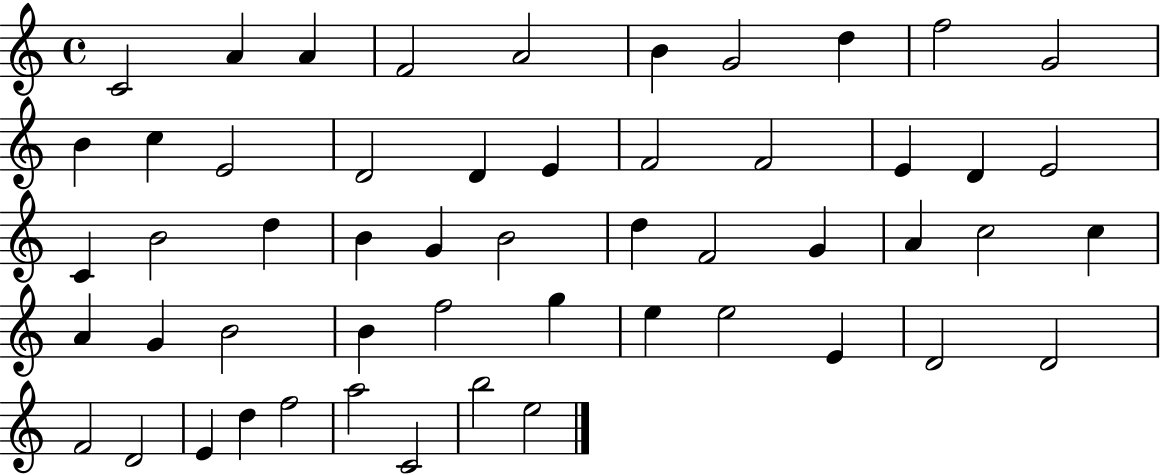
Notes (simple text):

C4/h A4/q A4/q F4/h A4/h B4/q G4/h D5/q F5/h G4/h B4/q C5/q E4/h D4/h D4/q E4/q F4/h F4/h E4/q D4/q E4/h C4/q B4/h D5/q B4/q G4/q B4/h D5/q F4/h G4/q A4/q C5/h C5/q A4/q G4/q B4/h B4/q F5/h G5/q E5/q E5/h E4/q D4/h D4/h F4/h D4/h E4/q D5/q F5/h A5/h C4/h B5/h E5/h